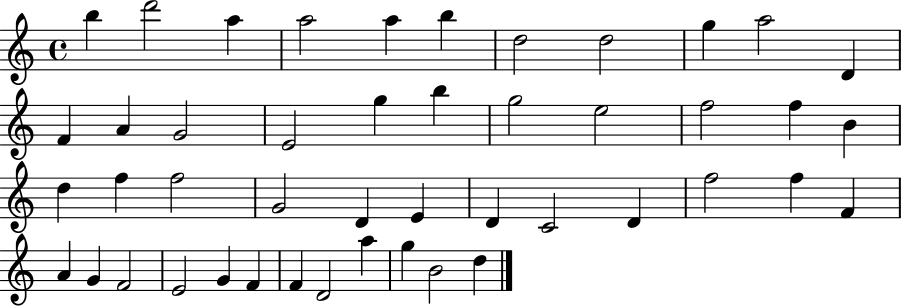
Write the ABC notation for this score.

X:1
T:
M:C
L:1/8
K:C
b2 d'4 a2 | a4 a2 b2 | d4 d4 | g2 a4 D2 |
F2 A2 G4 | E4 g2 b2 | g4 e4 | f4 f2 B2 |
d2 f2 f4 | G4 D2 E2 | D2 C4 D2 | f4 f2 F2 |
A2 G2 F4 | E4 G2 F2 | F2 D4 a2 | g2 B4 d2 |]